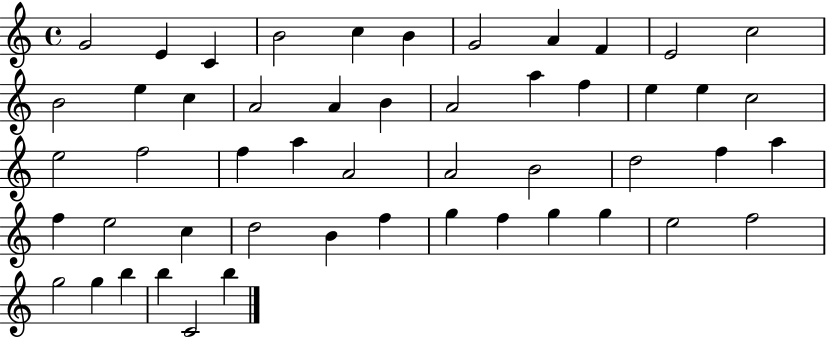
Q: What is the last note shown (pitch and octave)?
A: B5